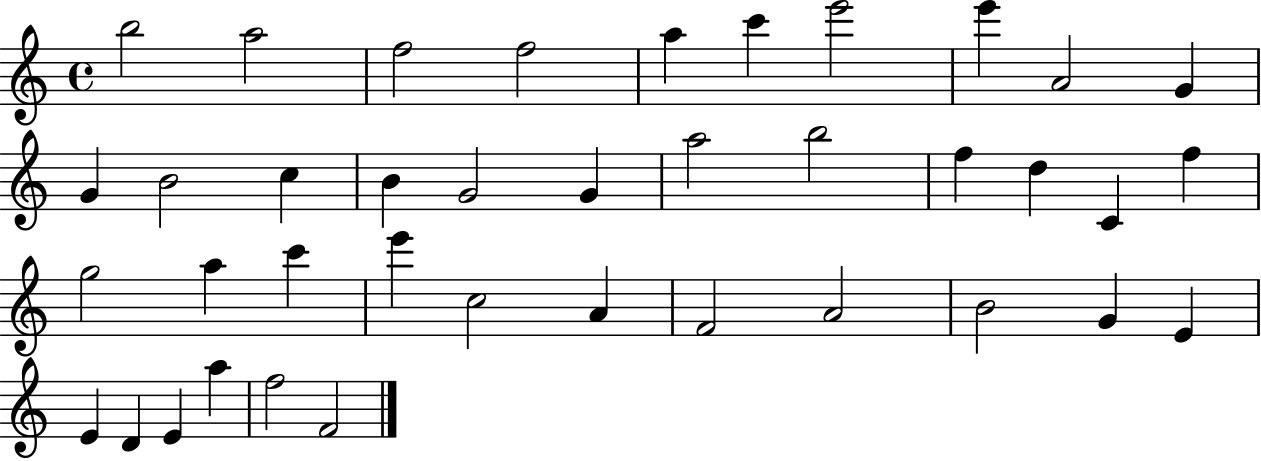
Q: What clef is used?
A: treble